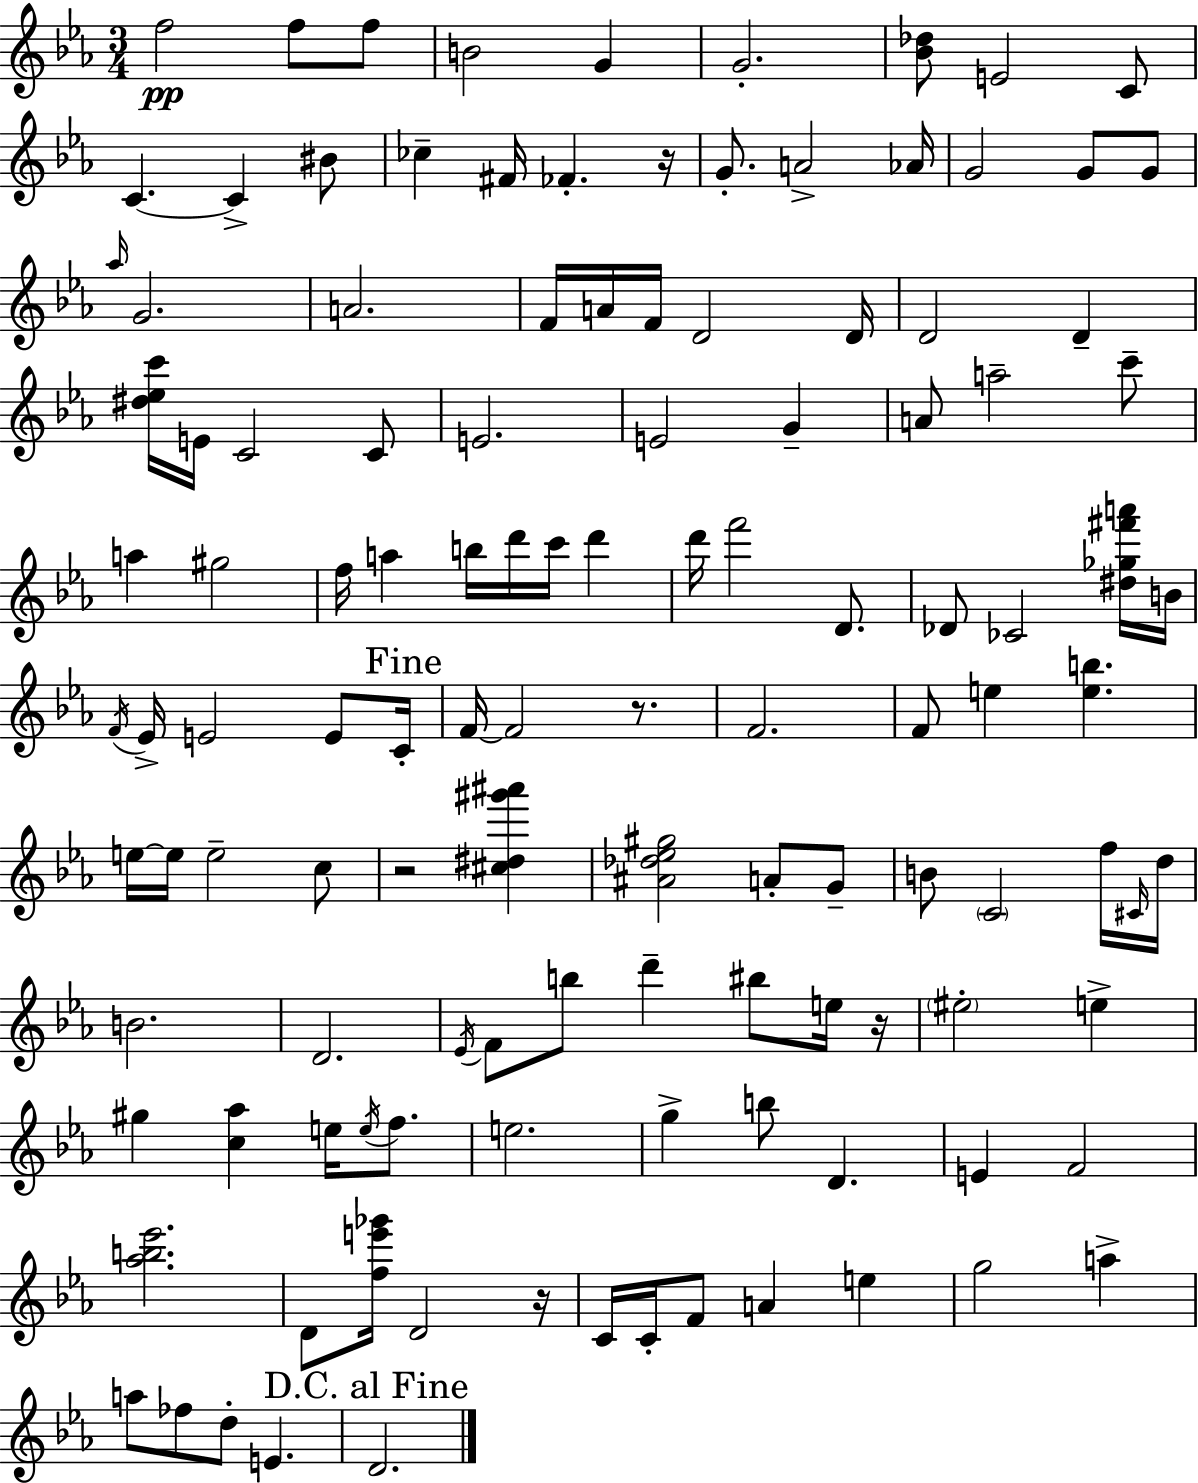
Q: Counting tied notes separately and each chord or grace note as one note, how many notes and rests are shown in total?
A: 122